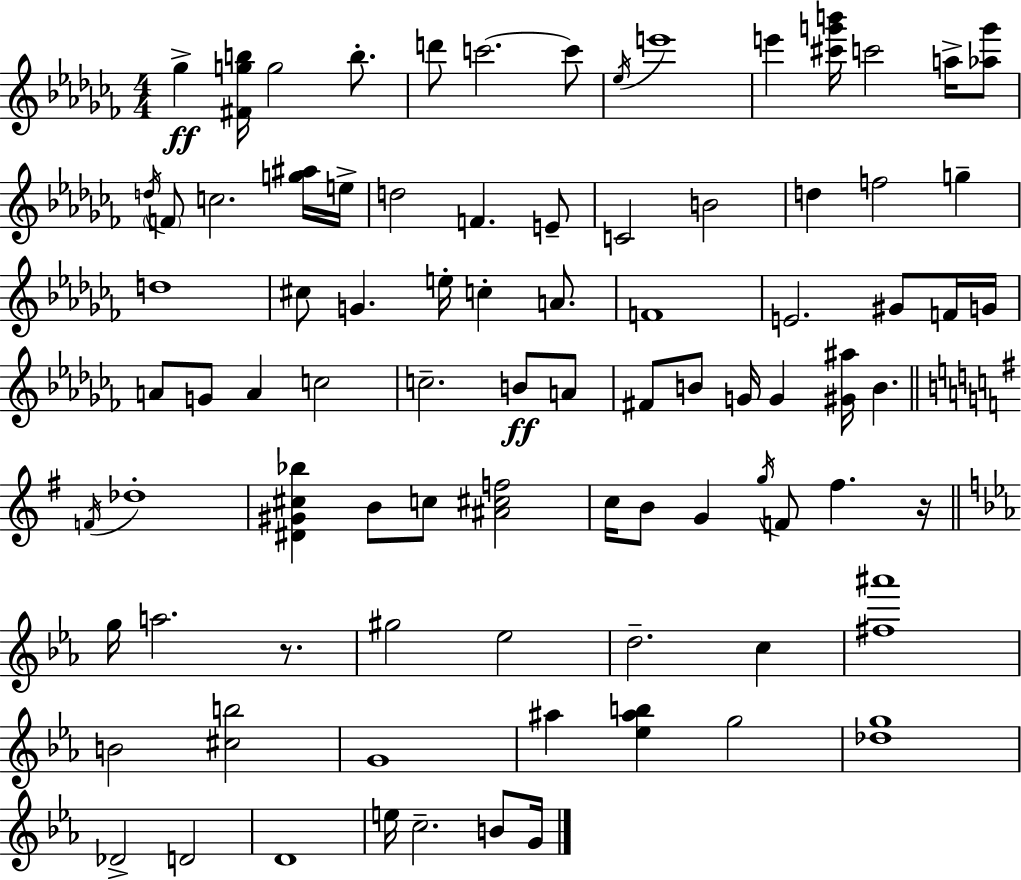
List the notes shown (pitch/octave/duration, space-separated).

Gb5/q [F#4,G5,B5]/s G5/h B5/e. D6/e C6/h. C6/e {Eb5/s} E6/w E6/q [C#6,G6,B6]/s C6/h A5/s [Ab5,G6]/e {D5/s} F4/e C5/h. [G5,A#5]/s E5/s D5/h F4/q. E4/e C4/h B4/h D5/q F5/h G5/q D5/w C#5/e G4/q. E5/s C5/q A4/e. F4/w E4/h. G#4/e F4/s G4/s A4/e G4/e A4/q C5/h C5/h. B4/e A4/e F#4/e B4/e G4/s G4/q [G#4,A#5]/s B4/q. {F4/s} Db5/w [D#4,G#4,C#5,Bb5]/q B4/e C5/e [A#4,C#5,F5]/h C5/s B4/e G4/q {G5/s} F4/e F#5/q. R/s G5/s A5/h. R/e. G#5/h Eb5/h D5/h. C5/q [F#5,A#6]/w B4/h [C#5,B5]/h G4/w A#5/q [Eb5,A#5,B5]/q G5/h [Db5,G5]/w Db4/h D4/h D4/w E5/s C5/h. B4/e G4/s